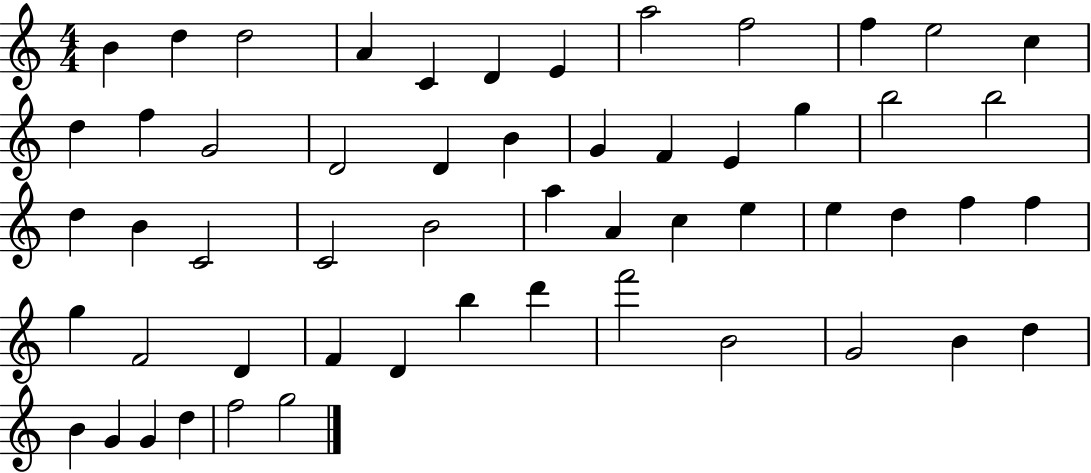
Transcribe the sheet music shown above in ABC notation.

X:1
T:
M:4/4
L:1/8
K:C
B2 d2 d4 | A2 C2 D2 E2 | a4 f4 | f2 e4 c2 |
d2 f2 G4 | D4 D2 B2 | G2 F2 E2 g2 | b4 b4 |
d2 B2 C4 | C4 B4 | a2 A2 c2 e2 | e2 d2 f2 f2 |
g2 F4 D2 | F2 D2 b2 d'2 | f'4 B4 | G4 B2 d2 |
B2 G2 G2 d2 | f4 g4 |]